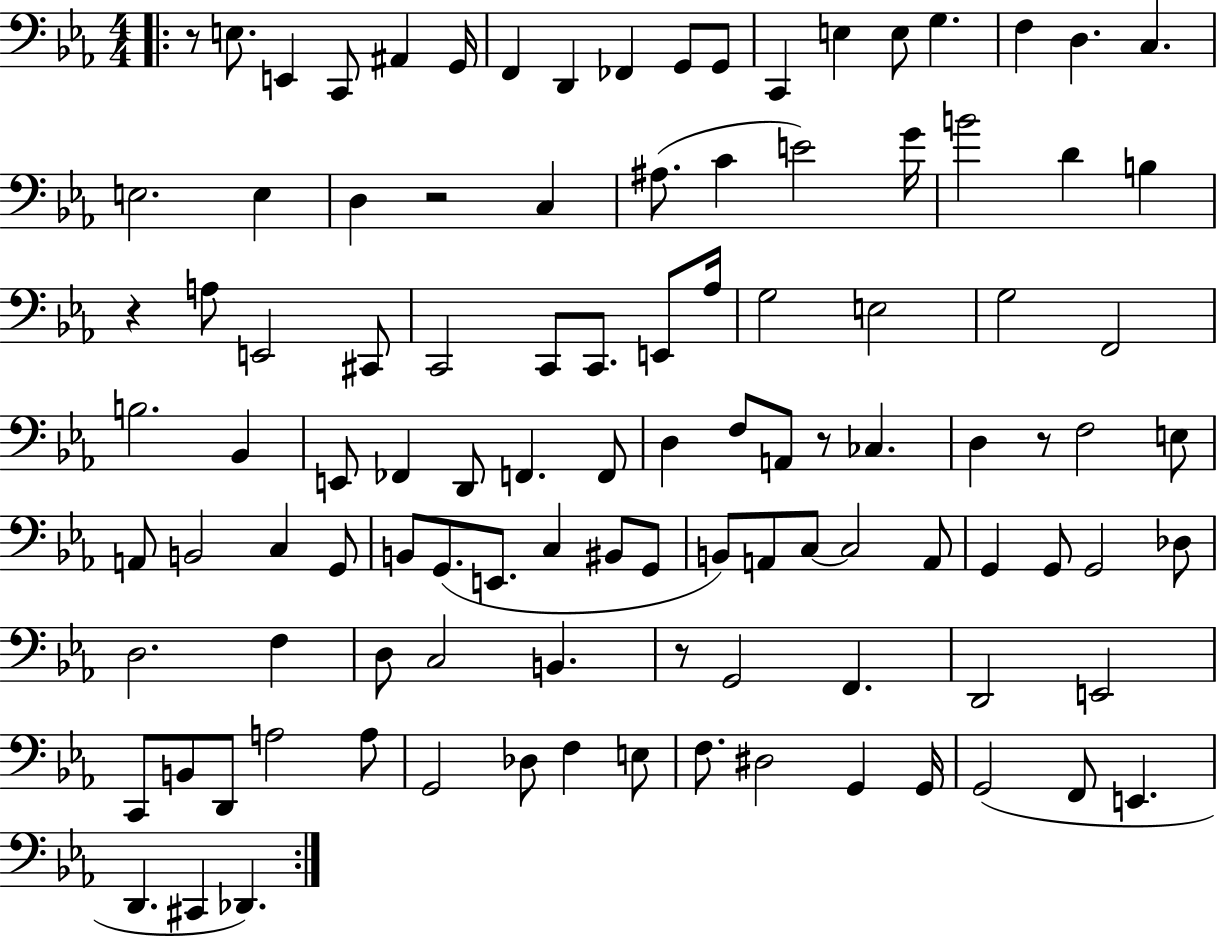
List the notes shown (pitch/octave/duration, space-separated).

R/e E3/e. E2/q C2/e A#2/q G2/s F2/q D2/q Fb2/q G2/e G2/e C2/q E3/q E3/e G3/q. F3/q D3/q. C3/q. E3/h. E3/q D3/q R/h C3/q A#3/e. C4/q E4/h G4/s B4/h D4/q B3/q R/q A3/e E2/h C#2/e C2/h C2/e C2/e. E2/e Ab3/s G3/h E3/h G3/h F2/h B3/h. Bb2/q E2/e Fb2/q D2/e F2/q. F2/e D3/q F3/e A2/e R/e Cb3/q. D3/q R/e F3/h E3/e A2/e B2/h C3/q G2/e B2/e G2/e. E2/e. C3/q B#2/e G2/e B2/e A2/e C3/e C3/h A2/e G2/q G2/e G2/h Db3/e D3/h. F3/q D3/e C3/h B2/q. R/e G2/h F2/q. D2/h E2/h C2/e B2/e D2/e A3/h A3/e G2/h Db3/e F3/q E3/e F3/e. D#3/h G2/q G2/s G2/h F2/e E2/q. D2/q. C#2/q Db2/q.